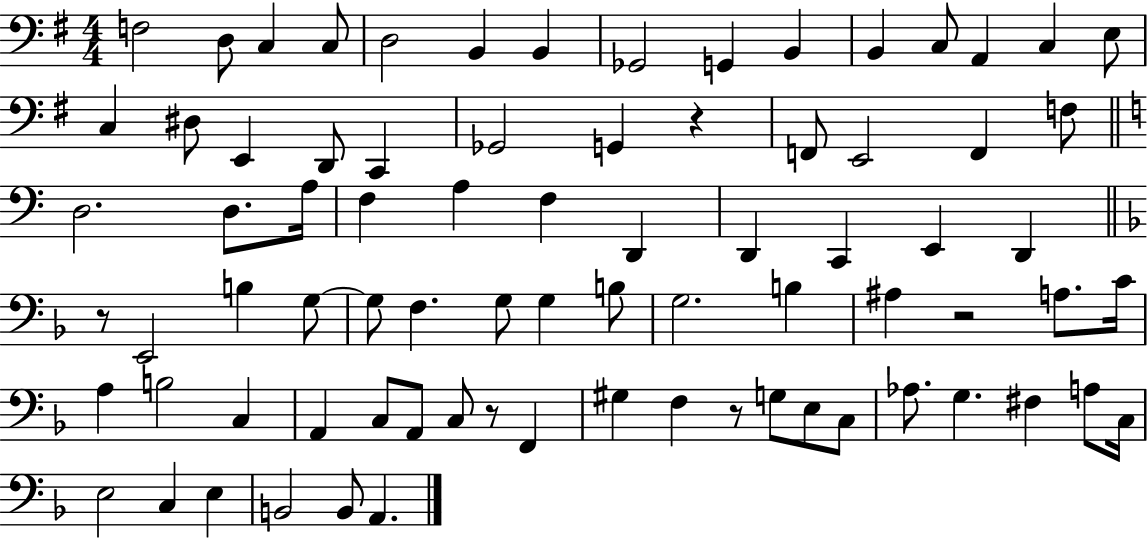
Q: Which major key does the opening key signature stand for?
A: G major